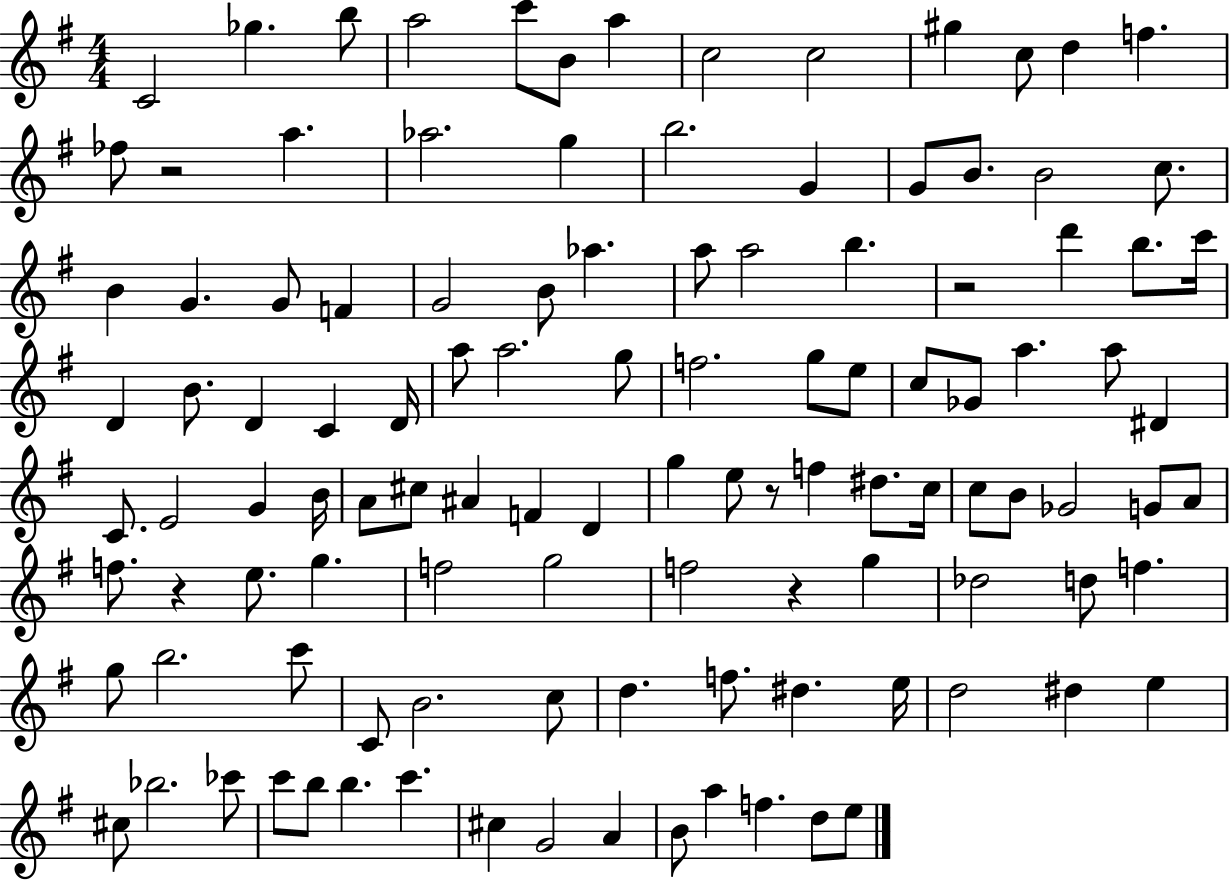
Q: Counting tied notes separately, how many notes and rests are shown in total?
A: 114